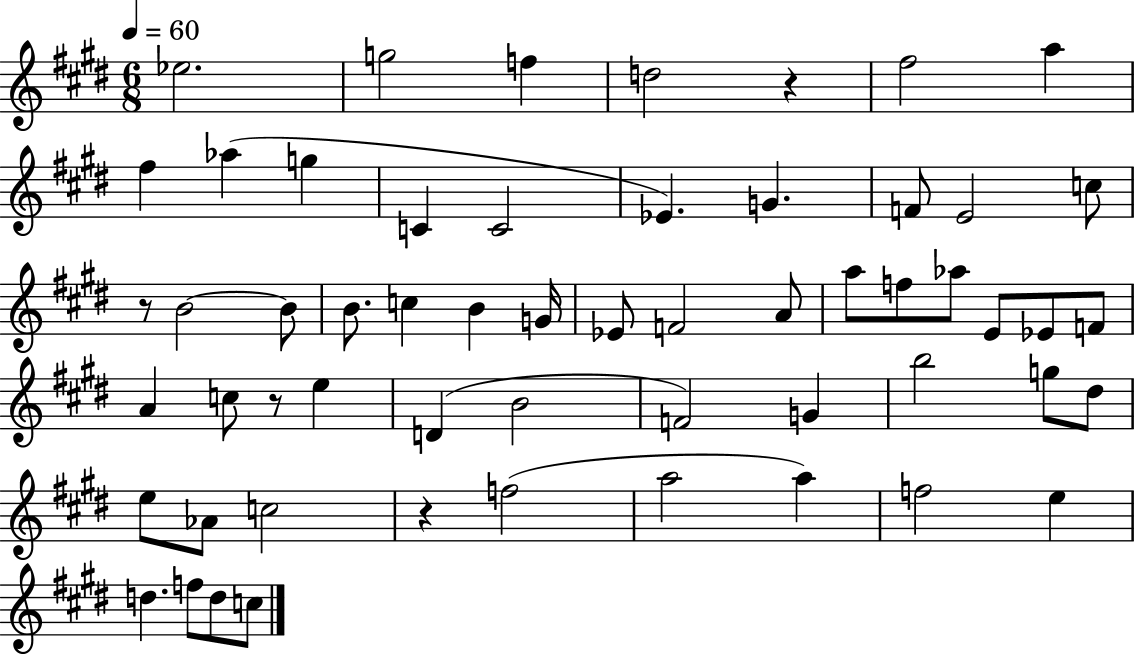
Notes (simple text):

Eb5/h. G5/h F5/q D5/h R/q F#5/h A5/q F#5/q Ab5/q G5/q C4/q C4/h Eb4/q. G4/q. F4/e E4/h C5/e R/e B4/h B4/e B4/e. C5/q B4/q G4/s Eb4/e F4/h A4/e A5/e F5/e Ab5/e E4/e Eb4/e F4/e A4/q C5/e R/e E5/q D4/q B4/h F4/h G4/q B5/h G5/e D#5/e E5/e Ab4/e C5/h R/q F5/h A5/h A5/q F5/h E5/q D5/q. F5/e D5/e C5/e